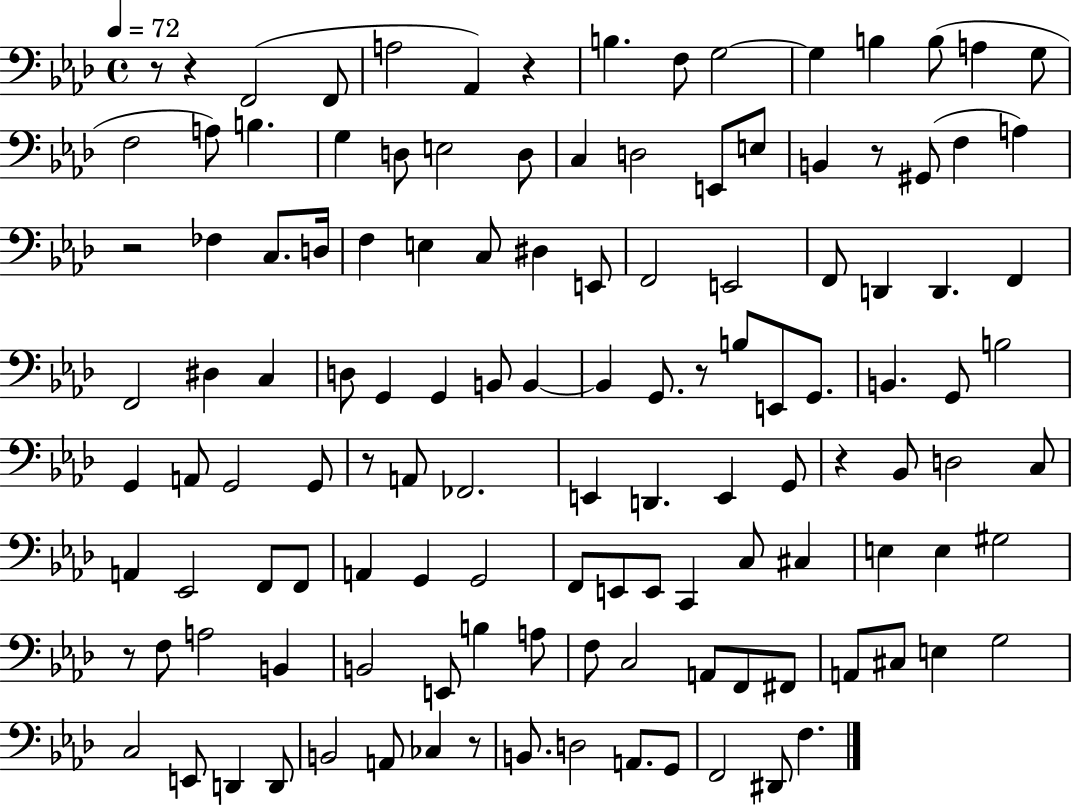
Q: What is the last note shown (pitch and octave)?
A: F3